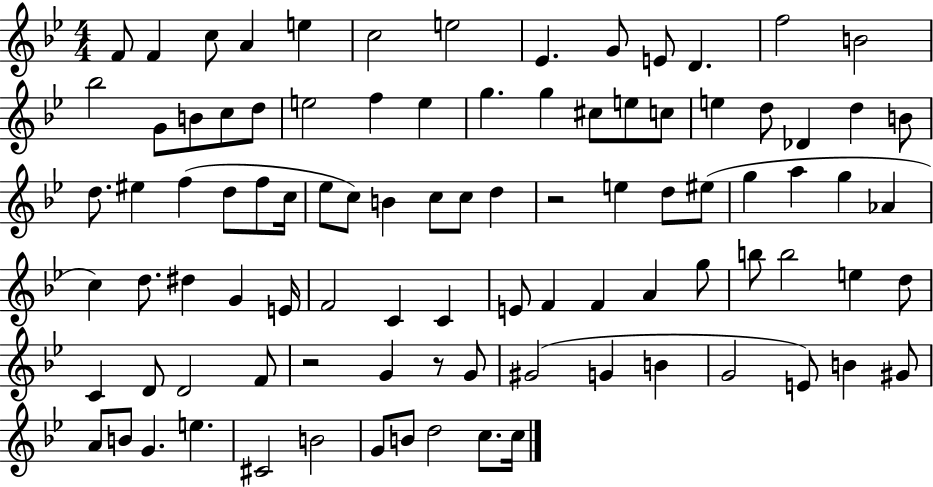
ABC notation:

X:1
T:
M:4/4
L:1/8
K:Bb
F F2 c A2 =e2 | c4 =e4 | E3 G =E D3 | f4 =B4 |
b4 G =B c d | =e4 f2 =e2 | g3 g2 ^c =e =c | =e2 d _D2 =d2 =B |
d3/2 ^e2 (f2 d f c/2 | e c) =B2 c c d2 | z4 =e2 d (^e | g2 a2 g2 _A2 |
c2) d3/2 ^d2 G2 =E/2 | F4 C2 C2 | =E F2 F2 A2 g | =b =b4 =e2 d |
C2 D D4 F | z4 G2 z G | (^G4 =G2 =B2 | G4 =E) =B2 ^G |
A =B G3 =e3 | ^C4 =B4 | G =B d4 c3/2 c/2 |]